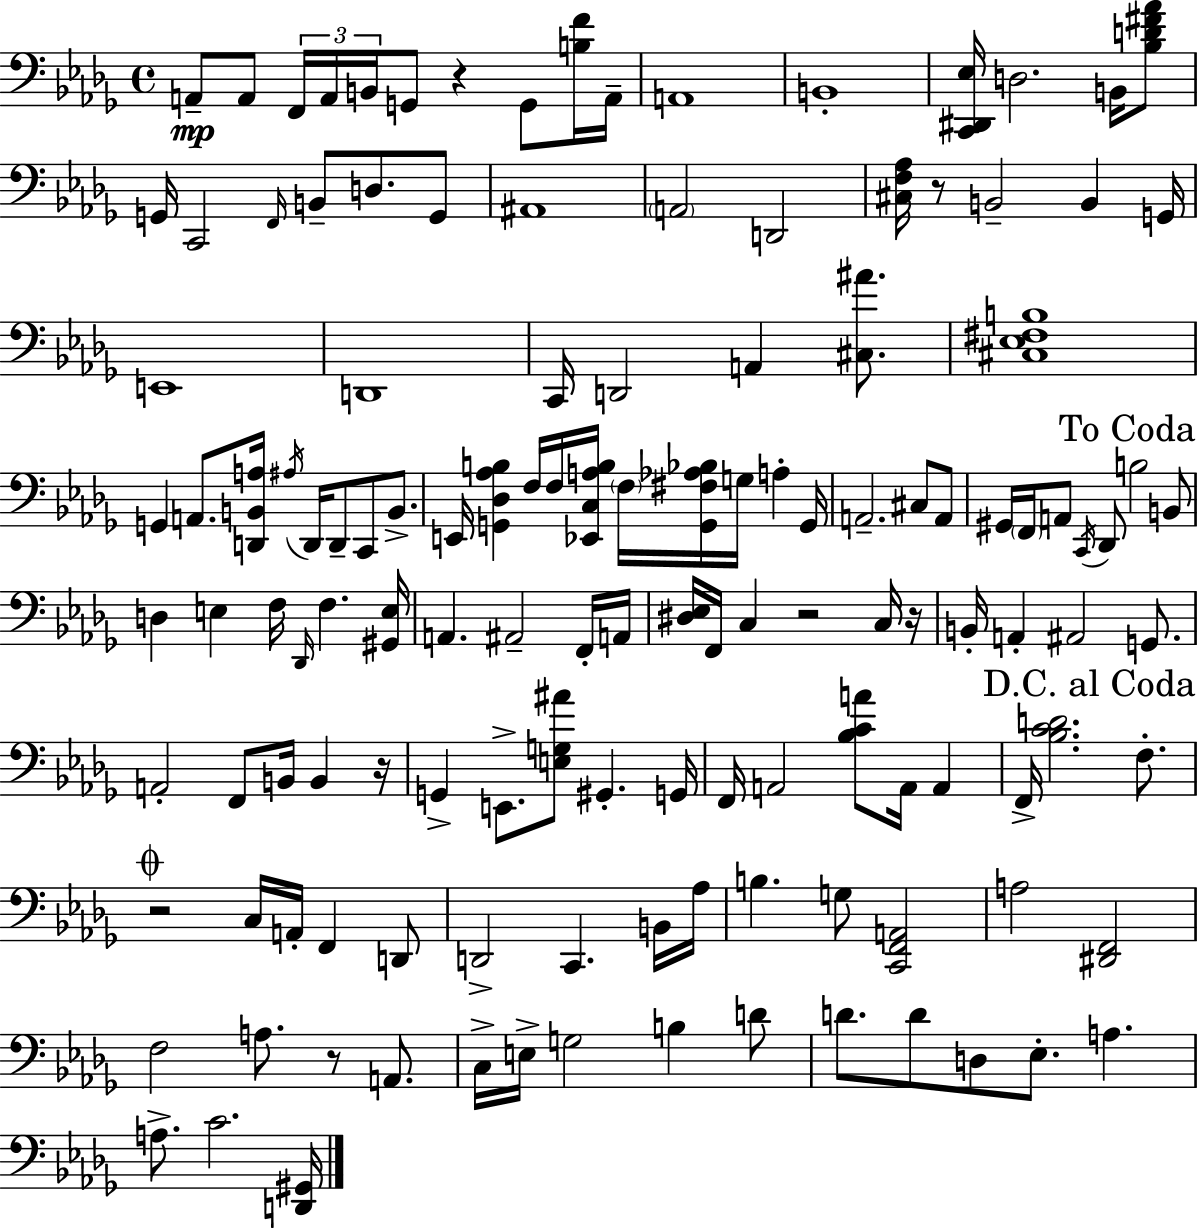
A2/e A2/e 3(F2/s A2/s B2/s) G2/e R/q G2/e [B3,F4]/s A2/s A2/w B2/w [C2,D#2,Eb3]/s D3/h. B2/s [Bb3,D4,F#4,Ab4]/e G2/s C2/h {F2/s} B2/e D3/e. G2/e A#2/w A2/h D2/h [C#3,F3,Ab3]/s R/e B2/h B2/q G2/s E2/w D2/w C2/s D2/h A2/q [C#3,A#4]/e. [C#3,Eb3,F#3,B3]/w G2/q A2/e. [D2,B2,A3]/s {A#3/s} D2/s D2/e C2/e B2/e. E2/s [G2,Db3,Ab3,B3]/q F3/s F3/s [Eb2,C3,A3,B3]/s F3/s [G2,F#3,Ab3,Bb3]/s G3/s A3/q G2/s A2/h. C#3/e A2/e G#2/s F2/s A2/e {C2/s} Db2/e B3/h B2/e D3/q E3/q F3/s {Db2/s} F3/q. [G#2,E3]/s A2/q. A#2/h F2/s A2/s [D#3,Eb3]/s F2/s C3/q R/h C3/s R/s B2/s A2/q A#2/h G2/e. A2/h F2/e B2/s B2/q R/s G2/q E2/e. [E3,G3,A#4]/e G#2/q. G2/s F2/s A2/h [Bb3,C4,A4]/e A2/s A2/q F2/s [Bb3,C4,D4]/h. F3/e. R/h C3/s A2/s F2/q D2/e D2/h C2/q. B2/s Ab3/s B3/q. G3/e [C2,F2,A2]/h A3/h [D#2,F2]/h F3/h A3/e. R/e A2/e. C3/s E3/s G3/h B3/q D4/e D4/e. D4/e D3/e Eb3/e. A3/q. A3/e. C4/h. [D2,G#2]/s